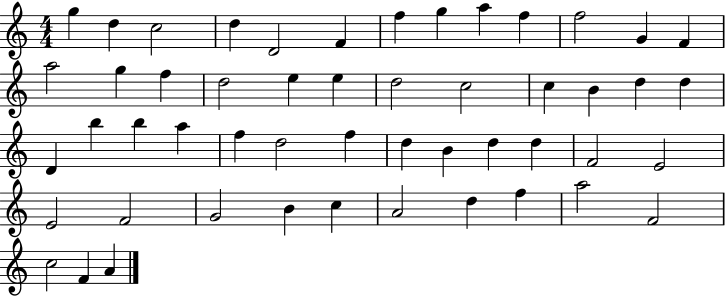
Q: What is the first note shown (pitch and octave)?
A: G5